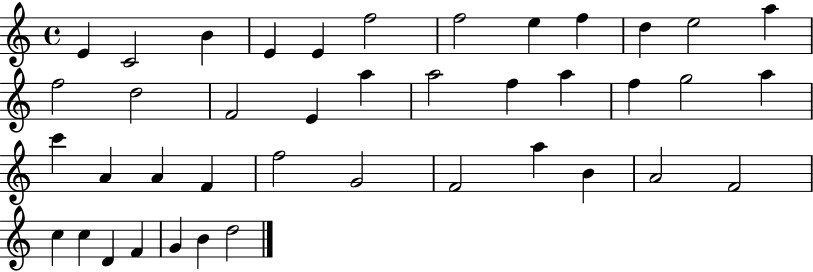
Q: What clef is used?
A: treble